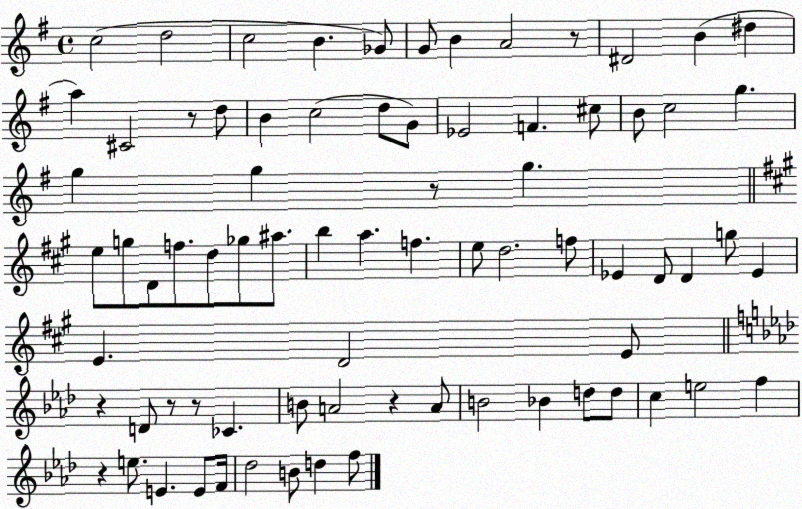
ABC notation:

X:1
T:
M:C
L:1/8
K:G
(c4 d4 | c4 B3 _G) | G B2 A4 z | ^D4 (B2 ^d2 |
a2) ^C4 z d | B2 (c4 d G) | _E4 =F3 ^c | B c4 g3 |
g2 g2 z g3 ||
K:A
e =g D =f3/2 d _g ^a3/2 | b2 a3 =f3 | e d6 =f | _E2 D D2 =g _E2 |
E3 D4 E ||
K:Ab
z2 =D z z _C3 | =B =A4 z2 =A | =B4 _B2 =d =d | c2 =e4 f2 |
z2 =e3/2 =E3 =E F/2 | d4 =B =d2 f |]